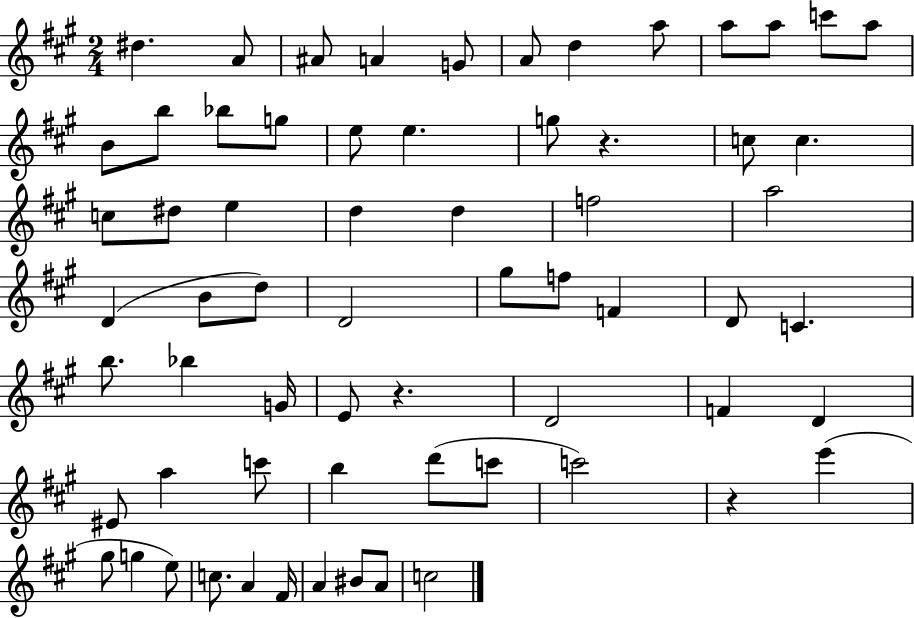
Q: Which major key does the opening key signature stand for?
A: A major